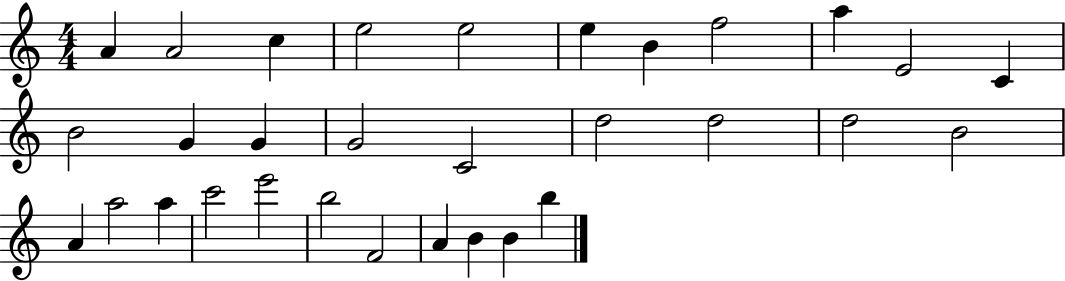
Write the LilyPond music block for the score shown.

{
  \clef treble
  \numericTimeSignature
  \time 4/4
  \key c \major
  a'4 a'2 c''4 | e''2 e''2 | e''4 b'4 f''2 | a''4 e'2 c'4 | \break b'2 g'4 g'4 | g'2 c'2 | d''2 d''2 | d''2 b'2 | \break a'4 a''2 a''4 | c'''2 e'''2 | b''2 f'2 | a'4 b'4 b'4 b''4 | \break \bar "|."
}